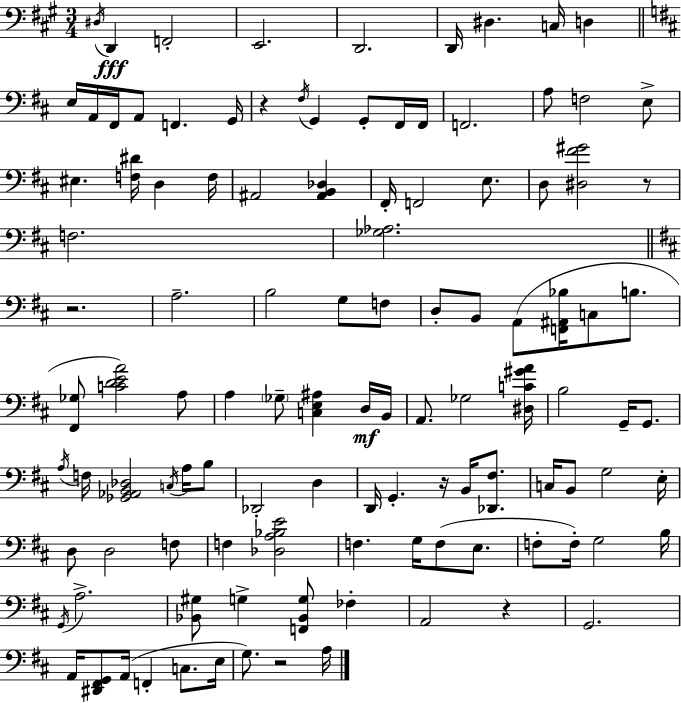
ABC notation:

X:1
T:
M:3/4
L:1/8
K:A clef=bass
{/^D,/2} !fff!=D,,2 .=F,,4 | E,,6 | D,,6 | D,,/2 ^D,3 =C,/2 =D,2 ||
K:D clef=bass
E,/2 A,,/2 F,,/2 A,, =F,,3 G,,/2 | z2 {/F,/2} G,,2 .G,, F,,/2 F,,/2 | =F,,6 | A, =F,4 !accent!E, |
^E,3 [=F,^D]/2 =D,2 =F,/2 | ^A,,4 [^A,,B,,_D,]2 | .F,,/2 =F,,4 E,3/2 | D, [^D,F^G]4 z |
=F,6 | [_G,_A,]6 ||
K:Bm clef=bass
z6 | !tenuto!A,6 | B,4 G, =F, | .D, B,, (A,, [=F,,^A,,_B,]/2 =C, =B,3/2 |
[F,,_G,] [=CDEA]4) A, | A,2 !tenuto!_G, [=C,E,^A,]2 !mf!D,/2 B,,/2 | A,,3/2 _G,4 [^D,=C^GA]/2 | B,4 !tenuto!G,,/2 G,,3/2 |
{/A,/2} =F,/2 [_G,,_A,,B,,_D,]4 {/=C,/2} =A,/2 B, | ._D,,4 =D,2 | D,,/2 .G,,3 z/2 B,,/2 [_D,,F,]3/2 | =C,/2 B,, G,4 .E,/2 |
D, D,4 =F, | =F,2 [_D,A,_B,E]4 | =F,3 G,/2 (=F, E,3/2 | .=F, .=F,/2) G,4 B,/2 |
{/G,,/2} !accent!A,6 | [_B,,^G,] !accent!=G,2 [=F,,_B,,=G,] ._F,2 | A,,4 z2 | G,,6 |
A,,/2 [^D,,F,,G,,] (A,,/2 .=F,,2 =C,3/2 E,/2 | G,3/2) z4 A,/2 |]